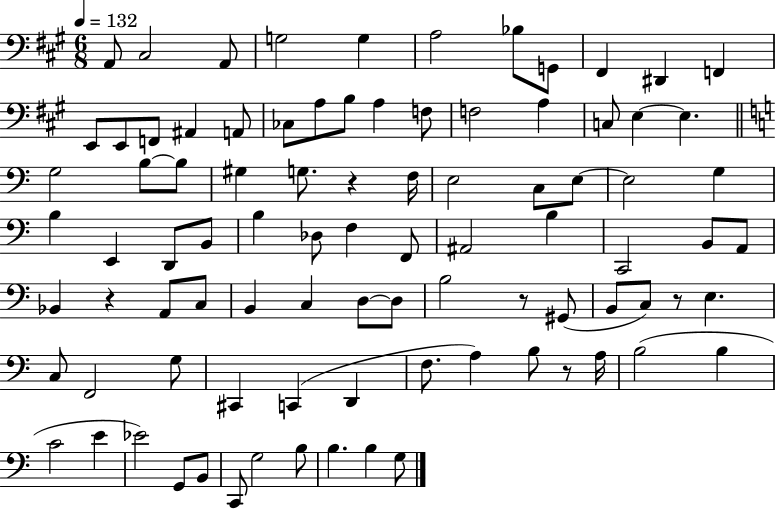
A2/e C#3/h A2/e G3/h G3/q A3/h Bb3/e G2/e F#2/q D#2/q F2/q E2/e E2/e F2/e A#2/q A2/e Cb3/e A3/e B3/e A3/q F3/e F3/h A3/q C3/e E3/q E3/q. G3/h B3/e B3/e G#3/q G3/e. R/q F3/s E3/h C3/e E3/e E3/h G3/q B3/q E2/q D2/e B2/e B3/q Db3/e F3/q F2/e A#2/h B3/q C2/h B2/e A2/e Bb2/q R/q A2/e C3/e B2/q C3/q D3/e D3/e B3/h R/e G#2/e B2/e C3/e R/e E3/q. C3/e F2/h G3/e C#2/q C2/q D2/q F3/e. A3/q B3/e R/e A3/s B3/h B3/q C4/h E4/q Eb4/h G2/e B2/e C2/e G3/h B3/e B3/q. B3/q G3/e